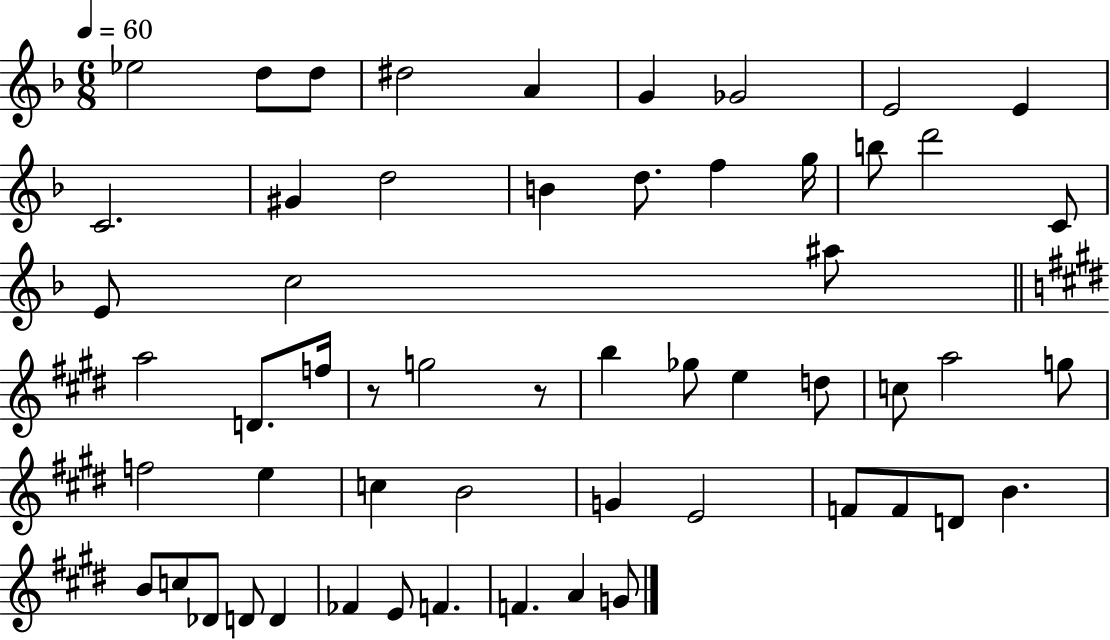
{
  \clef treble
  \numericTimeSignature
  \time 6/8
  \key f \major
  \tempo 4 = 60
  ees''2 d''8 d''8 | dis''2 a'4 | g'4 ges'2 | e'2 e'4 | \break c'2. | gis'4 d''2 | b'4 d''8. f''4 g''16 | b''8 d'''2 c'8 | \break e'8 c''2 ais''8 | \bar "||" \break \key e \major a''2 d'8. f''16 | r8 g''2 r8 | b''4 ges''8 e''4 d''8 | c''8 a''2 g''8 | \break f''2 e''4 | c''4 b'2 | g'4 e'2 | f'8 f'8 d'8 b'4. | \break b'8 c''8 des'8 d'8 d'4 | fes'4 e'8 f'4. | f'4. a'4 g'8 | \bar "|."
}